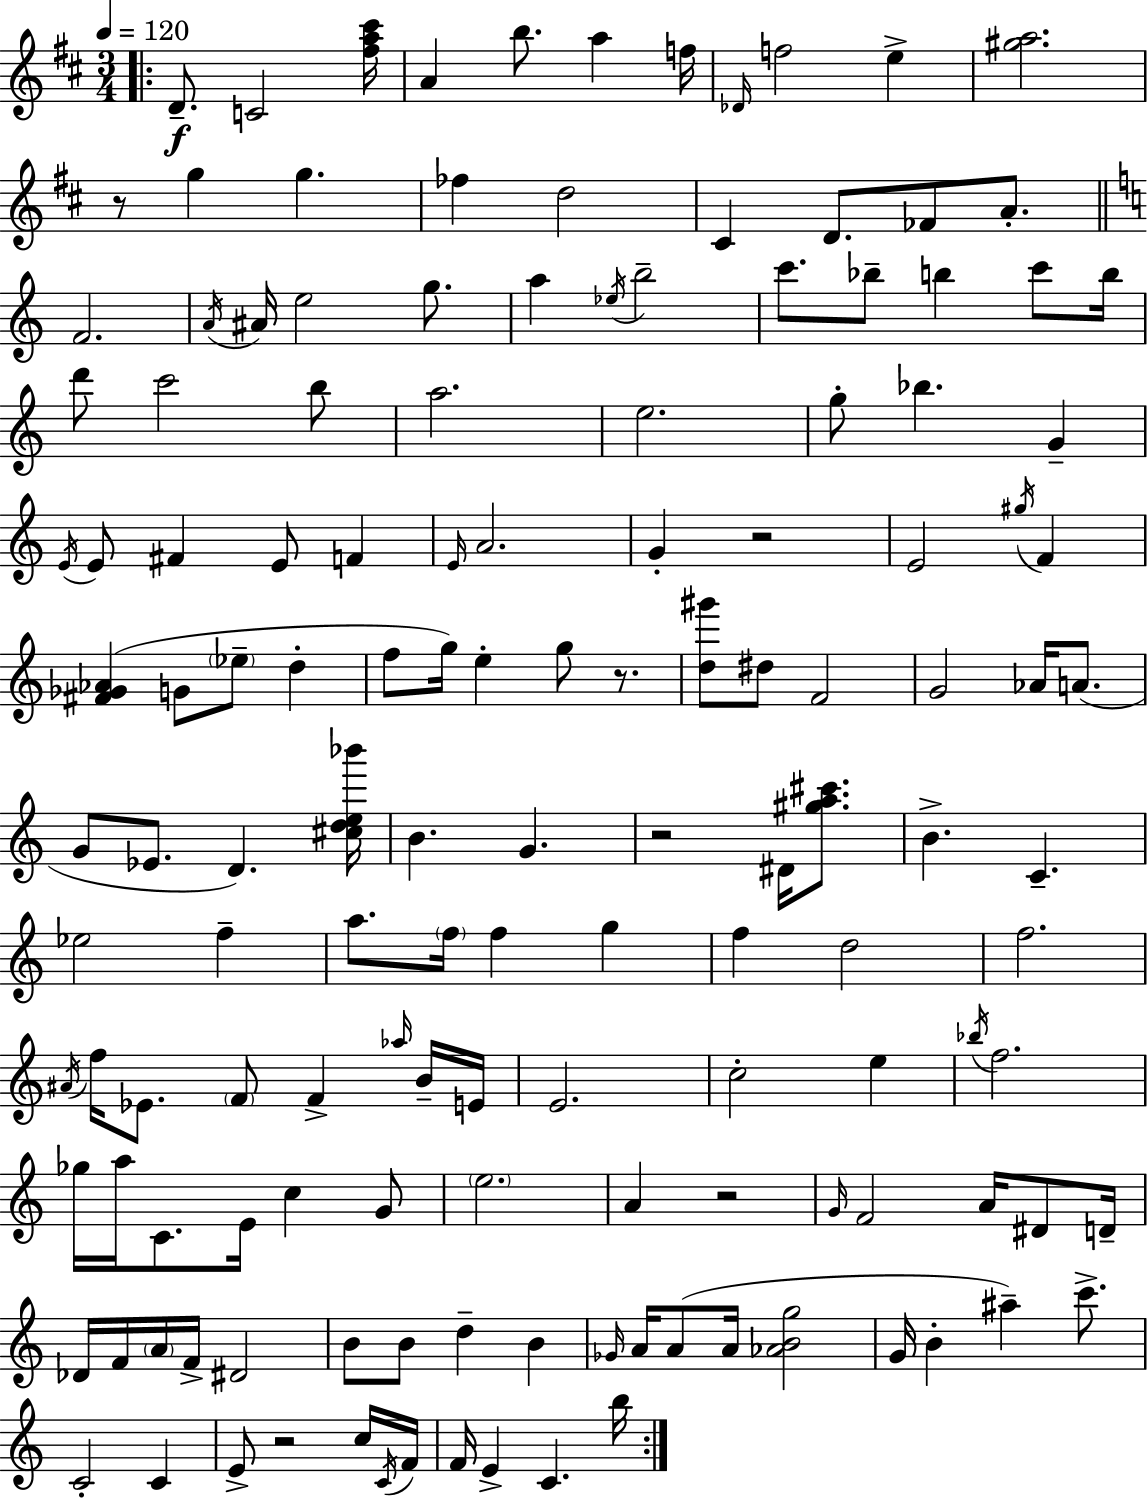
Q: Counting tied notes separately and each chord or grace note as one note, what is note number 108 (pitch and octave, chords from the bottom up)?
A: A4